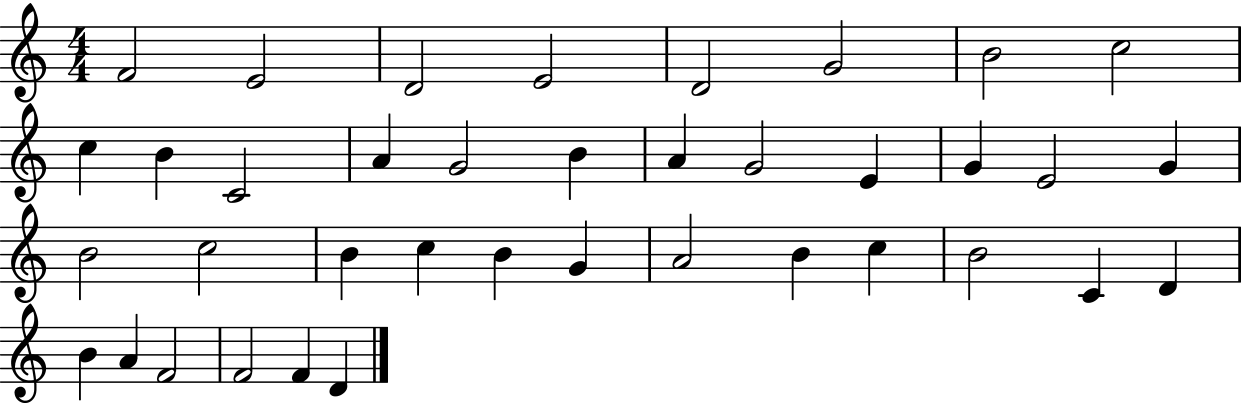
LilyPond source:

{
  \clef treble
  \numericTimeSignature
  \time 4/4
  \key c \major
  f'2 e'2 | d'2 e'2 | d'2 g'2 | b'2 c''2 | \break c''4 b'4 c'2 | a'4 g'2 b'4 | a'4 g'2 e'4 | g'4 e'2 g'4 | \break b'2 c''2 | b'4 c''4 b'4 g'4 | a'2 b'4 c''4 | b'2 c'4 d'4 | \break b'4 a'4 f'2 | f'2 f'4 d'4 | \bar "|."
}